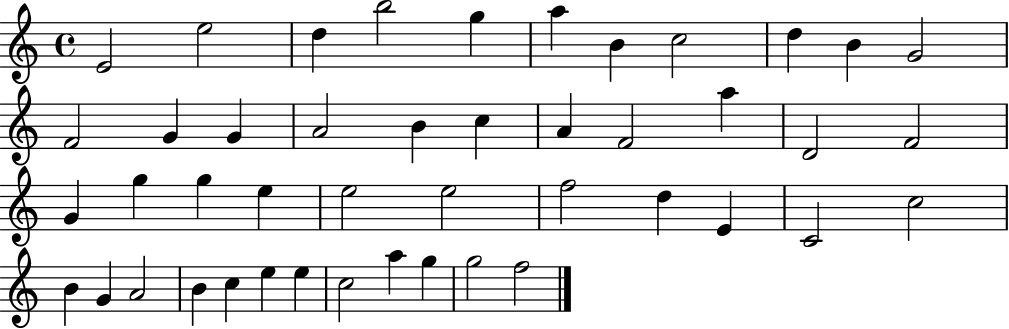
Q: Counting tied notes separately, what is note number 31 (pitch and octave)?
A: E4